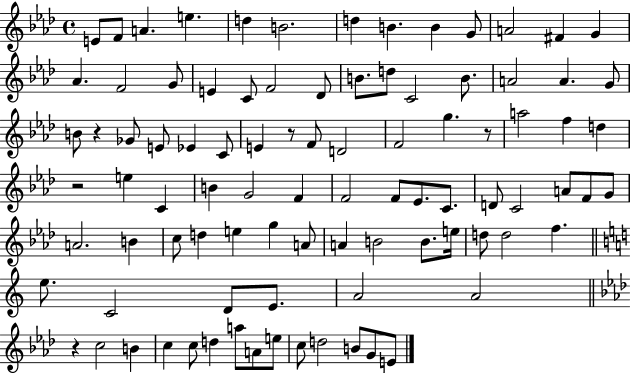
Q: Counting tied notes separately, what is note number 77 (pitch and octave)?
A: C5